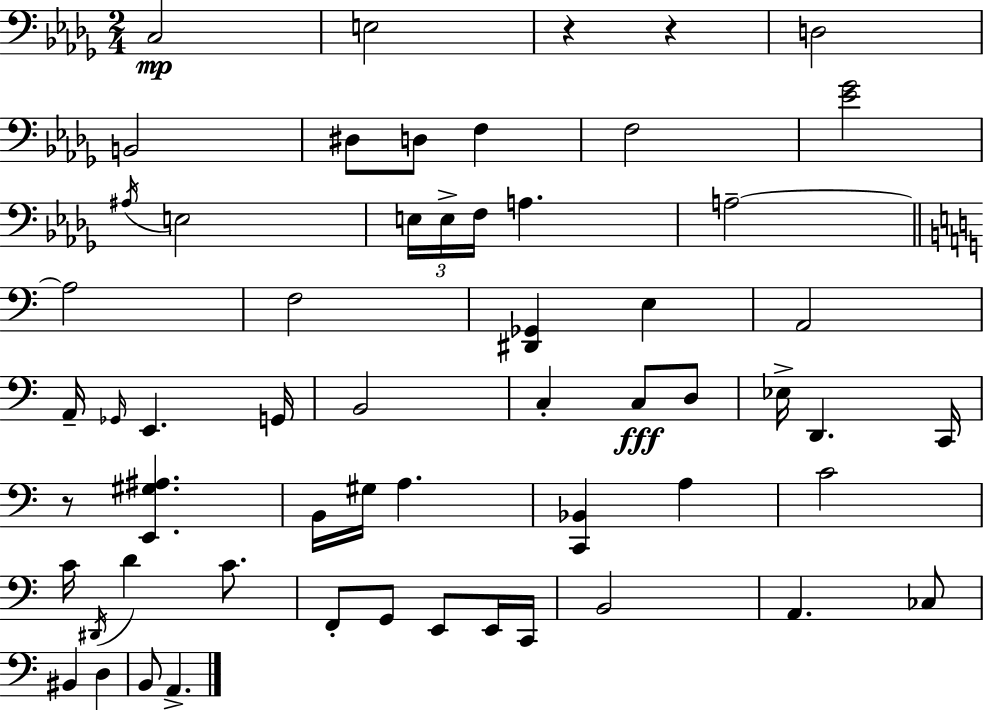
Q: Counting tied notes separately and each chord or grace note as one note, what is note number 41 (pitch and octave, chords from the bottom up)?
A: D#2